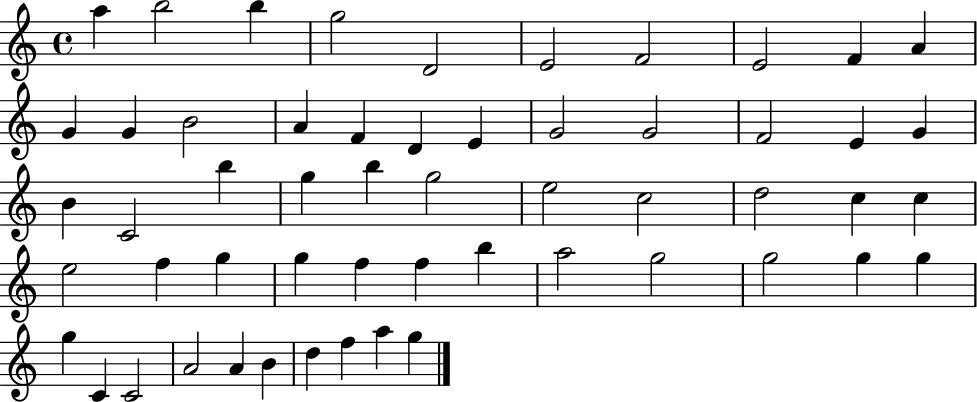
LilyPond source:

{
  \clef treble
  \time 4/4
  \defaultTimeSignature
  \key c \major
  a''4 b''2 b''4 | g''2 d'2 | e'2 f'2 | e'2 f'4 a'4 | \break g'4 g'4 b'2 | a'4 f'4 d'4 e'4 | g'2 g'2 | f'2 e'4 g'4 | \break b'4 c'2 b''4 | g''4 b''4 g''2 | e''2 c''2 | d''2 c''4 c''4 | \break e''2 f''4 g''4 | g''4 f''4 f''4 b''4 | a''2 g''2 | g''2 g''4 g''4 | \break g''4 c'4 c'2 | a'2 a'4 b'4 | d''4 f''4 a''4 g''4 | \bar "|."
}